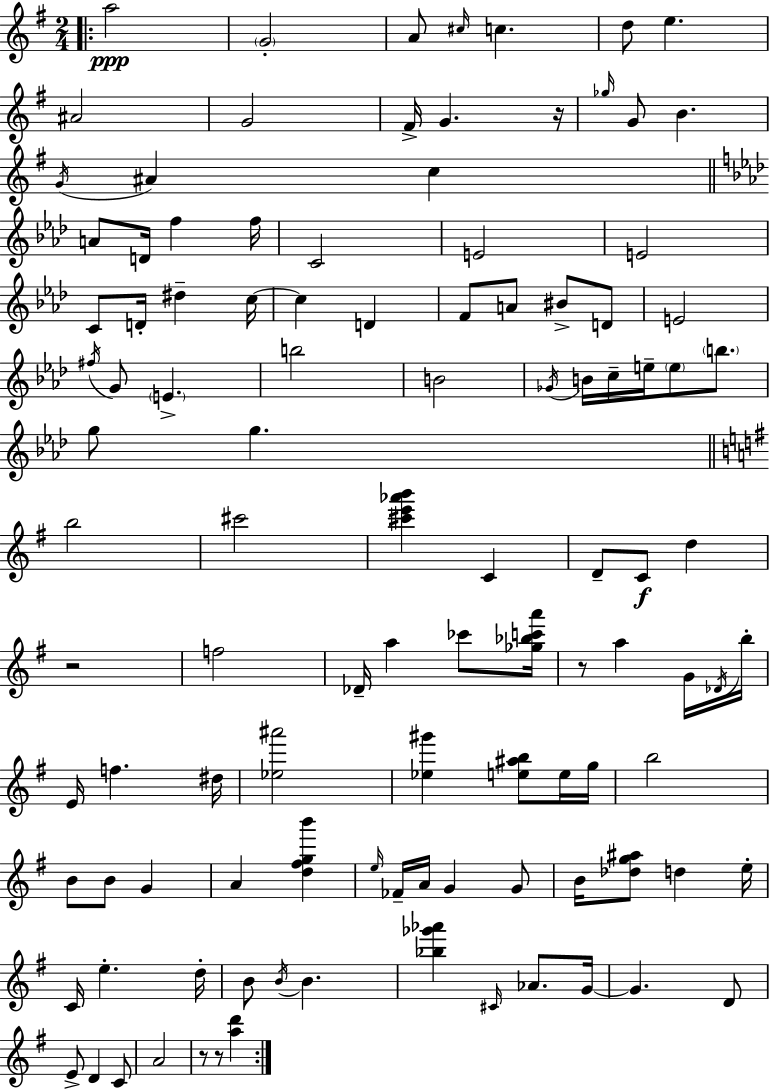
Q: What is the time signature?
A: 2/4